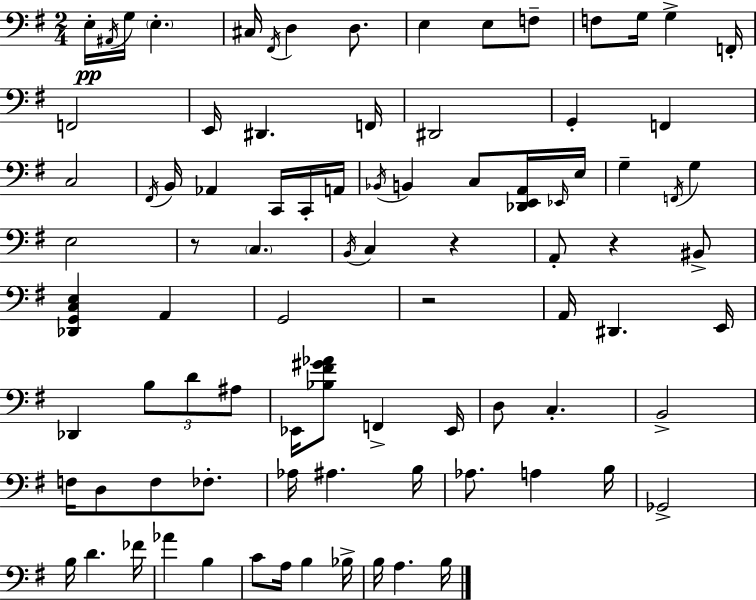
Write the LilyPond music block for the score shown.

{
  \clef bass
  \numericTimeSignature
  \time 2/4
  \key g \major
  e16-.\pp \acciaccatura { ais,16 } g16 \parenthesize e4.-. | cis16 \acciaccatura { fis,16 } d4 d8. | e4 e8 f8-- | f8 g16 g4-> f,16-. | \break f,2 | e,16 dis,4. f,16 | dis,2 | g,4-. f,4 | \break c2 | \acciaccatura { fis,16 } b,16 aes,4 c,16 c,16-. a,16 | \acciaccatura { bes,16 } b,4 c8 <des, e, a,>16 \grace { ees,16 } e16 | g4-- \acciaccatura { f,16 } g4 | \break e2 | r8 \parenthesize c4. | \acciaccatura { b,16 } c4 r4 | a,8-. r4 bis,8-> | \break <des, g, c e>4 a,4 | g,2 | r2 | a,16 dis,4. e,16 | \break des,4 \tuplet 3/2 { b8 d'8 ais8 } | ees,16 <bes fis' gis' aes'>8 f,4-> ees,16 | d8 c4.-. | b,2-> | \break f16 d8 f8 fes8.-. | aes16 ais4. b16 | aes8. a4 b16 | ges,2-> | \break b16 d'4. fes'16 | aes'4 b4 | c'8 a16 b4 bes16-> | b16 a4. b16 | \break \bar "|."
}